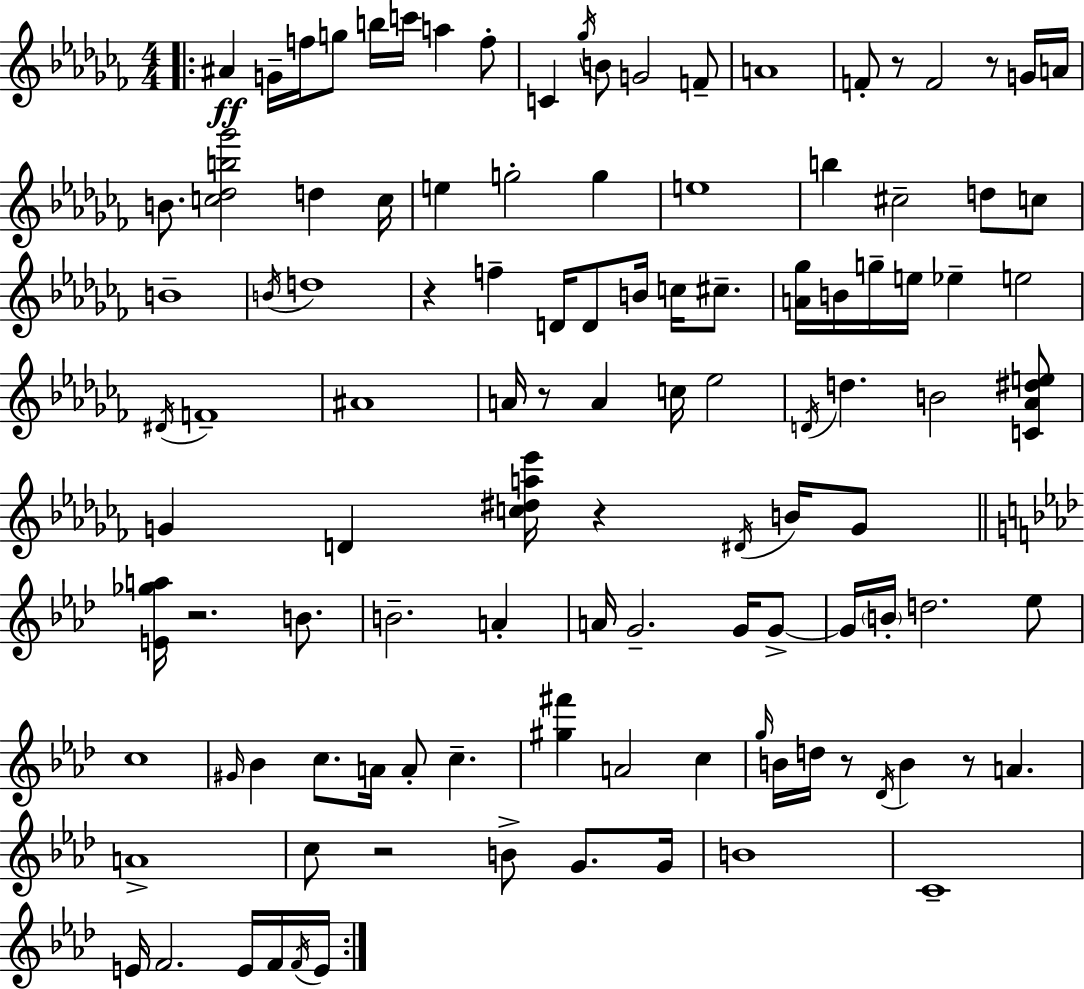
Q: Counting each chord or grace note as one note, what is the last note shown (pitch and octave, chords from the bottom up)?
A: E4